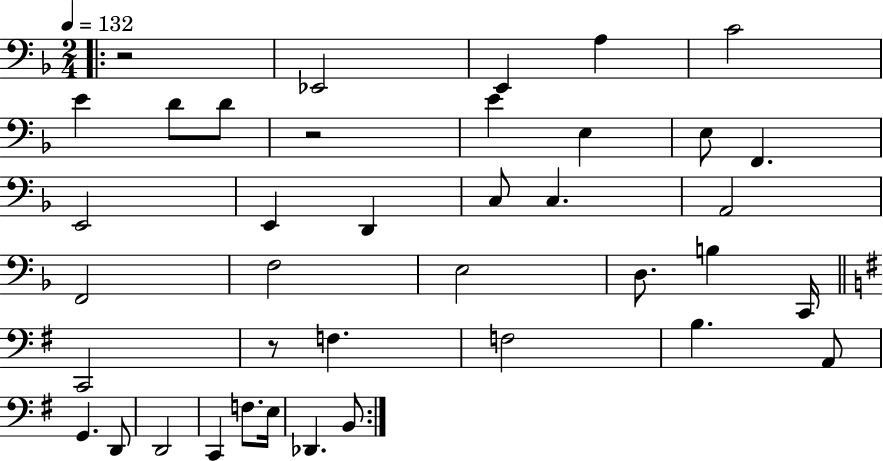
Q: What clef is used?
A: bass